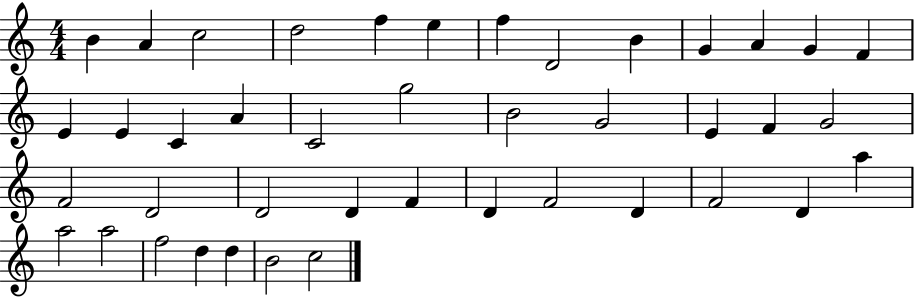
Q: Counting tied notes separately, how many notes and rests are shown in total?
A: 42